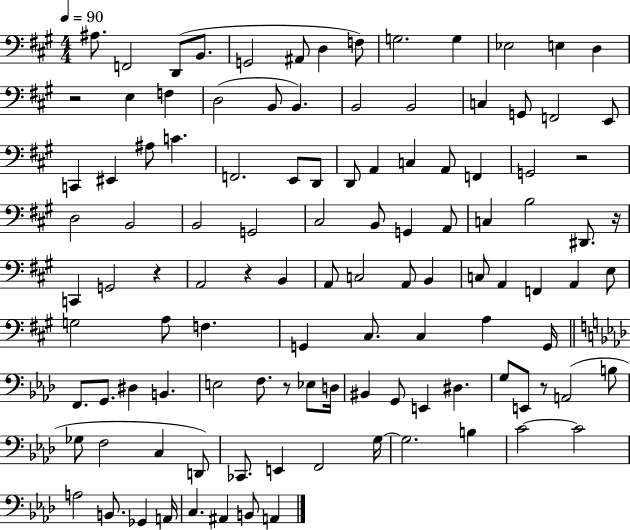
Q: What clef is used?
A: bass